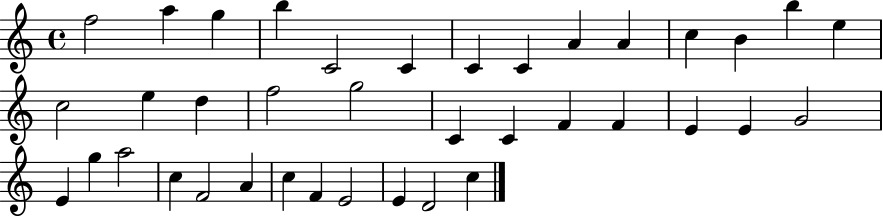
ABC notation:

X:1
T:
M:C
L:1/8
K:C
f4 a2 g2 | b2 C4 C2 | C2 C2 A2 A2 | c2 B2 b2 e2 |
c4 e2 d2 | f4 g4 | C2 C2 F2 F2 | E2 E2 G4 |
E2 g2 a4 | c2 F4 A2 | c2 F2 E4 | E2 D4 c2 |]